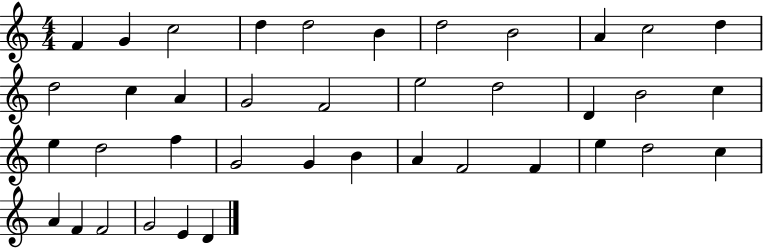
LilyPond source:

{
  \clef treble
  \numericTimeSignature
  \time 4/4
  \key c \major
  f'4 g'4 c''2 | d''4 d''2 b'4 | d''2 b'2 | a'4 c''2 d''4 | \break d''2 c''4 a'4 | g'2 f'2 | e''2 d''2 | d'4 b'2 c''4 | \break e''4 d''2 f''4 | g'2 g'4 b'4 | a'4 f'2 f'4 | e''4 d''2 c''4 | \break a'4 f'4 f'2 | g'2 e'4 d'4 | \bar "|."
}